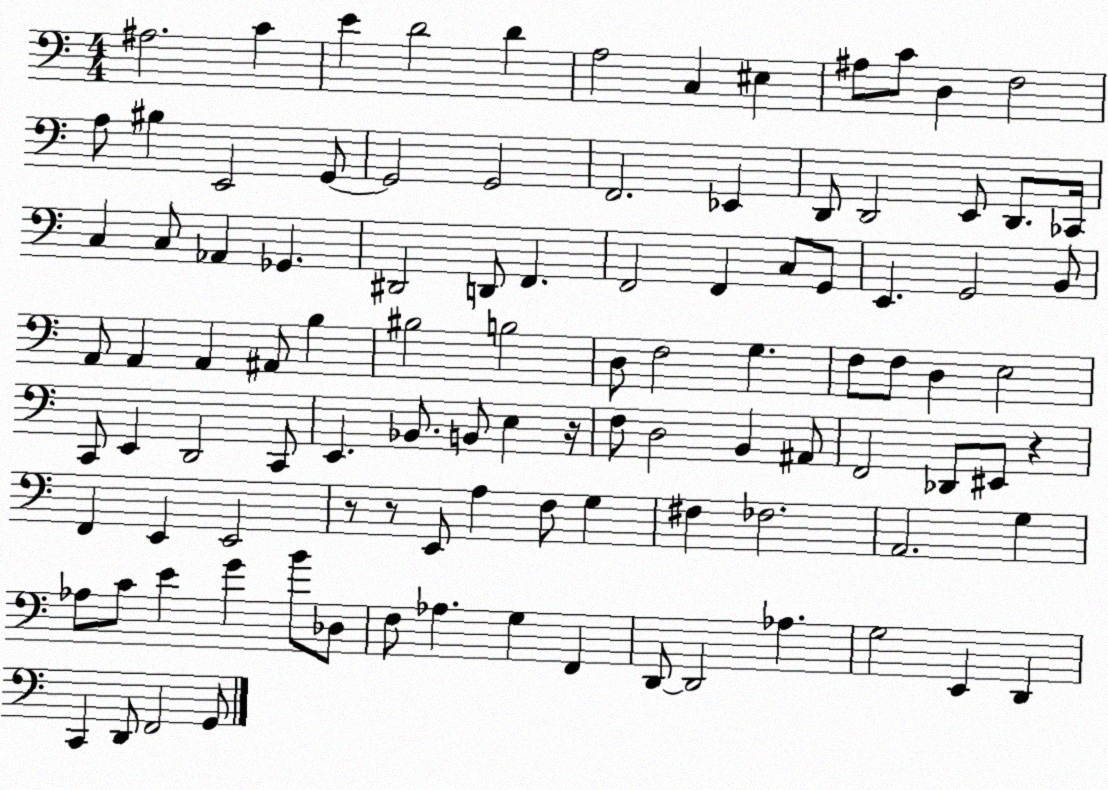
X:1
T:
M:4/4
L:1/8
K:C clef=bass
^A,6 C2 | E2 D4 D2 | A,4 C,2 ^E,2 | ^A, C D,2 F,4 |
A, ^B,2 E,,4 G,,- | G,,4 G,,4 | F,,6 _E,,2 | D,, D,,4 E,, D,,3/2 _C,,/2 |
C,2 C, _A,,2 _G,,3 | ^D,,4 =D,, F,,3 | F,,4 F,,2 C, G,, | E,,3 G,,4 B,, |
A,, A,,2 A,,2 ^A,, B,2 | ^B,4 =B,4 | D, F,4 G,3 | F, F, D,2 E,4 |
C,, E,,2 D,,4 C,, | E,,3 _B,,3/2 =B,, E,2 z/2 | F, D,4 B,,2 ^A,, | F,,4 _D,, ^E,, z2 |
F,,2 E,,2 E,,4 | z z E,, A,2 F, G,2 | ^F,2 _F,6 | A,,6 G,2 |
_A, C E2 G2 B _D, | F, _A,3 G,2 F,,2 | D,,- D,,4 _A,3 | G,4 E,,2 D,,2 |
C,,2 D,, F,,4 G,, |]